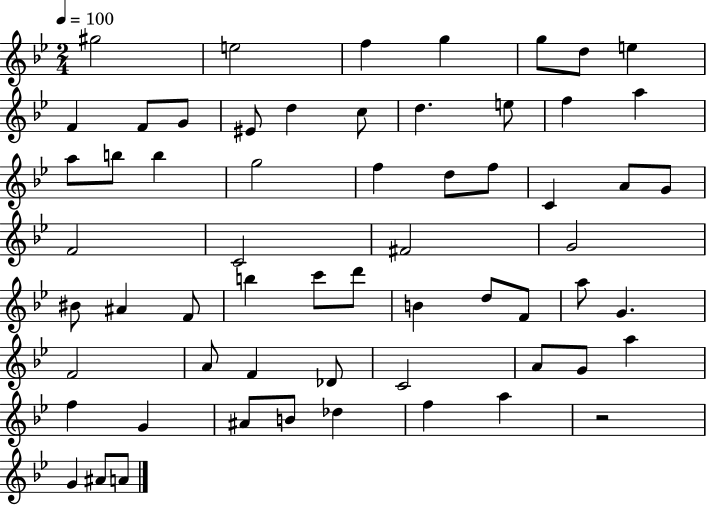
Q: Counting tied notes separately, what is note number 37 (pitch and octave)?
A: D6